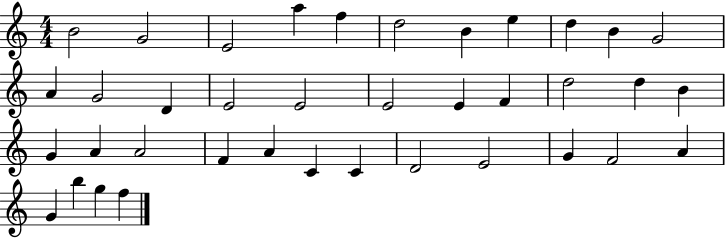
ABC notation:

X:1
T:
M:4/4
L:1/8
K:C
B4 G4 | E4 a2 f2 | d4 B2 e2 | d2 B2 G4 |
A2 G4 D2 | E4 E4 | E4 E2 F2 | d4 d2 B2 |
G2 A2 A4 | F2 A2 C2 C2 | D4 E4 | G2 F4 A2 |
G2 b2 g2 f2 |]